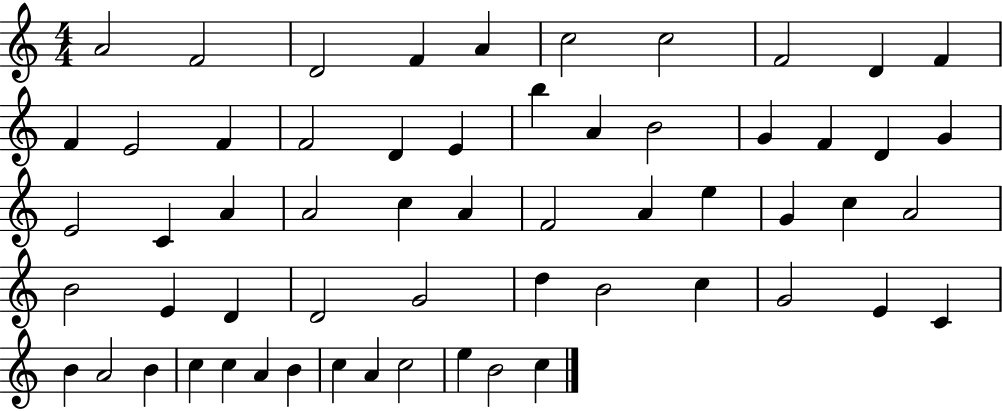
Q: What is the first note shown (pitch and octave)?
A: A4